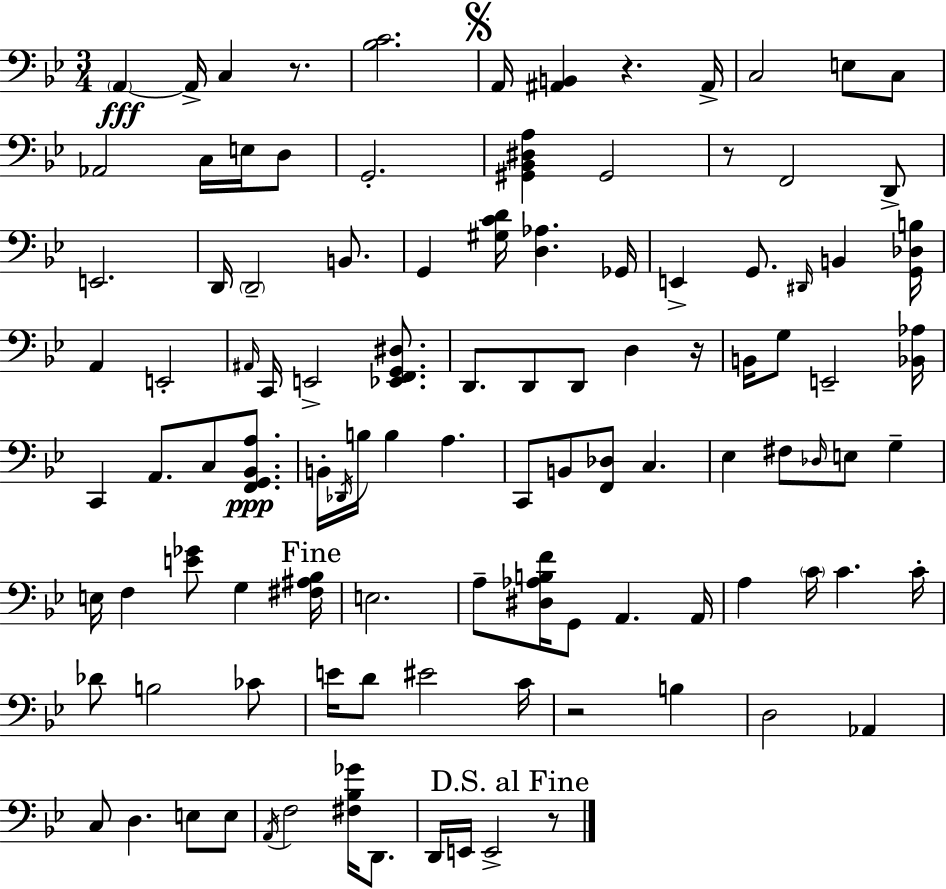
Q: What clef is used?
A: bass